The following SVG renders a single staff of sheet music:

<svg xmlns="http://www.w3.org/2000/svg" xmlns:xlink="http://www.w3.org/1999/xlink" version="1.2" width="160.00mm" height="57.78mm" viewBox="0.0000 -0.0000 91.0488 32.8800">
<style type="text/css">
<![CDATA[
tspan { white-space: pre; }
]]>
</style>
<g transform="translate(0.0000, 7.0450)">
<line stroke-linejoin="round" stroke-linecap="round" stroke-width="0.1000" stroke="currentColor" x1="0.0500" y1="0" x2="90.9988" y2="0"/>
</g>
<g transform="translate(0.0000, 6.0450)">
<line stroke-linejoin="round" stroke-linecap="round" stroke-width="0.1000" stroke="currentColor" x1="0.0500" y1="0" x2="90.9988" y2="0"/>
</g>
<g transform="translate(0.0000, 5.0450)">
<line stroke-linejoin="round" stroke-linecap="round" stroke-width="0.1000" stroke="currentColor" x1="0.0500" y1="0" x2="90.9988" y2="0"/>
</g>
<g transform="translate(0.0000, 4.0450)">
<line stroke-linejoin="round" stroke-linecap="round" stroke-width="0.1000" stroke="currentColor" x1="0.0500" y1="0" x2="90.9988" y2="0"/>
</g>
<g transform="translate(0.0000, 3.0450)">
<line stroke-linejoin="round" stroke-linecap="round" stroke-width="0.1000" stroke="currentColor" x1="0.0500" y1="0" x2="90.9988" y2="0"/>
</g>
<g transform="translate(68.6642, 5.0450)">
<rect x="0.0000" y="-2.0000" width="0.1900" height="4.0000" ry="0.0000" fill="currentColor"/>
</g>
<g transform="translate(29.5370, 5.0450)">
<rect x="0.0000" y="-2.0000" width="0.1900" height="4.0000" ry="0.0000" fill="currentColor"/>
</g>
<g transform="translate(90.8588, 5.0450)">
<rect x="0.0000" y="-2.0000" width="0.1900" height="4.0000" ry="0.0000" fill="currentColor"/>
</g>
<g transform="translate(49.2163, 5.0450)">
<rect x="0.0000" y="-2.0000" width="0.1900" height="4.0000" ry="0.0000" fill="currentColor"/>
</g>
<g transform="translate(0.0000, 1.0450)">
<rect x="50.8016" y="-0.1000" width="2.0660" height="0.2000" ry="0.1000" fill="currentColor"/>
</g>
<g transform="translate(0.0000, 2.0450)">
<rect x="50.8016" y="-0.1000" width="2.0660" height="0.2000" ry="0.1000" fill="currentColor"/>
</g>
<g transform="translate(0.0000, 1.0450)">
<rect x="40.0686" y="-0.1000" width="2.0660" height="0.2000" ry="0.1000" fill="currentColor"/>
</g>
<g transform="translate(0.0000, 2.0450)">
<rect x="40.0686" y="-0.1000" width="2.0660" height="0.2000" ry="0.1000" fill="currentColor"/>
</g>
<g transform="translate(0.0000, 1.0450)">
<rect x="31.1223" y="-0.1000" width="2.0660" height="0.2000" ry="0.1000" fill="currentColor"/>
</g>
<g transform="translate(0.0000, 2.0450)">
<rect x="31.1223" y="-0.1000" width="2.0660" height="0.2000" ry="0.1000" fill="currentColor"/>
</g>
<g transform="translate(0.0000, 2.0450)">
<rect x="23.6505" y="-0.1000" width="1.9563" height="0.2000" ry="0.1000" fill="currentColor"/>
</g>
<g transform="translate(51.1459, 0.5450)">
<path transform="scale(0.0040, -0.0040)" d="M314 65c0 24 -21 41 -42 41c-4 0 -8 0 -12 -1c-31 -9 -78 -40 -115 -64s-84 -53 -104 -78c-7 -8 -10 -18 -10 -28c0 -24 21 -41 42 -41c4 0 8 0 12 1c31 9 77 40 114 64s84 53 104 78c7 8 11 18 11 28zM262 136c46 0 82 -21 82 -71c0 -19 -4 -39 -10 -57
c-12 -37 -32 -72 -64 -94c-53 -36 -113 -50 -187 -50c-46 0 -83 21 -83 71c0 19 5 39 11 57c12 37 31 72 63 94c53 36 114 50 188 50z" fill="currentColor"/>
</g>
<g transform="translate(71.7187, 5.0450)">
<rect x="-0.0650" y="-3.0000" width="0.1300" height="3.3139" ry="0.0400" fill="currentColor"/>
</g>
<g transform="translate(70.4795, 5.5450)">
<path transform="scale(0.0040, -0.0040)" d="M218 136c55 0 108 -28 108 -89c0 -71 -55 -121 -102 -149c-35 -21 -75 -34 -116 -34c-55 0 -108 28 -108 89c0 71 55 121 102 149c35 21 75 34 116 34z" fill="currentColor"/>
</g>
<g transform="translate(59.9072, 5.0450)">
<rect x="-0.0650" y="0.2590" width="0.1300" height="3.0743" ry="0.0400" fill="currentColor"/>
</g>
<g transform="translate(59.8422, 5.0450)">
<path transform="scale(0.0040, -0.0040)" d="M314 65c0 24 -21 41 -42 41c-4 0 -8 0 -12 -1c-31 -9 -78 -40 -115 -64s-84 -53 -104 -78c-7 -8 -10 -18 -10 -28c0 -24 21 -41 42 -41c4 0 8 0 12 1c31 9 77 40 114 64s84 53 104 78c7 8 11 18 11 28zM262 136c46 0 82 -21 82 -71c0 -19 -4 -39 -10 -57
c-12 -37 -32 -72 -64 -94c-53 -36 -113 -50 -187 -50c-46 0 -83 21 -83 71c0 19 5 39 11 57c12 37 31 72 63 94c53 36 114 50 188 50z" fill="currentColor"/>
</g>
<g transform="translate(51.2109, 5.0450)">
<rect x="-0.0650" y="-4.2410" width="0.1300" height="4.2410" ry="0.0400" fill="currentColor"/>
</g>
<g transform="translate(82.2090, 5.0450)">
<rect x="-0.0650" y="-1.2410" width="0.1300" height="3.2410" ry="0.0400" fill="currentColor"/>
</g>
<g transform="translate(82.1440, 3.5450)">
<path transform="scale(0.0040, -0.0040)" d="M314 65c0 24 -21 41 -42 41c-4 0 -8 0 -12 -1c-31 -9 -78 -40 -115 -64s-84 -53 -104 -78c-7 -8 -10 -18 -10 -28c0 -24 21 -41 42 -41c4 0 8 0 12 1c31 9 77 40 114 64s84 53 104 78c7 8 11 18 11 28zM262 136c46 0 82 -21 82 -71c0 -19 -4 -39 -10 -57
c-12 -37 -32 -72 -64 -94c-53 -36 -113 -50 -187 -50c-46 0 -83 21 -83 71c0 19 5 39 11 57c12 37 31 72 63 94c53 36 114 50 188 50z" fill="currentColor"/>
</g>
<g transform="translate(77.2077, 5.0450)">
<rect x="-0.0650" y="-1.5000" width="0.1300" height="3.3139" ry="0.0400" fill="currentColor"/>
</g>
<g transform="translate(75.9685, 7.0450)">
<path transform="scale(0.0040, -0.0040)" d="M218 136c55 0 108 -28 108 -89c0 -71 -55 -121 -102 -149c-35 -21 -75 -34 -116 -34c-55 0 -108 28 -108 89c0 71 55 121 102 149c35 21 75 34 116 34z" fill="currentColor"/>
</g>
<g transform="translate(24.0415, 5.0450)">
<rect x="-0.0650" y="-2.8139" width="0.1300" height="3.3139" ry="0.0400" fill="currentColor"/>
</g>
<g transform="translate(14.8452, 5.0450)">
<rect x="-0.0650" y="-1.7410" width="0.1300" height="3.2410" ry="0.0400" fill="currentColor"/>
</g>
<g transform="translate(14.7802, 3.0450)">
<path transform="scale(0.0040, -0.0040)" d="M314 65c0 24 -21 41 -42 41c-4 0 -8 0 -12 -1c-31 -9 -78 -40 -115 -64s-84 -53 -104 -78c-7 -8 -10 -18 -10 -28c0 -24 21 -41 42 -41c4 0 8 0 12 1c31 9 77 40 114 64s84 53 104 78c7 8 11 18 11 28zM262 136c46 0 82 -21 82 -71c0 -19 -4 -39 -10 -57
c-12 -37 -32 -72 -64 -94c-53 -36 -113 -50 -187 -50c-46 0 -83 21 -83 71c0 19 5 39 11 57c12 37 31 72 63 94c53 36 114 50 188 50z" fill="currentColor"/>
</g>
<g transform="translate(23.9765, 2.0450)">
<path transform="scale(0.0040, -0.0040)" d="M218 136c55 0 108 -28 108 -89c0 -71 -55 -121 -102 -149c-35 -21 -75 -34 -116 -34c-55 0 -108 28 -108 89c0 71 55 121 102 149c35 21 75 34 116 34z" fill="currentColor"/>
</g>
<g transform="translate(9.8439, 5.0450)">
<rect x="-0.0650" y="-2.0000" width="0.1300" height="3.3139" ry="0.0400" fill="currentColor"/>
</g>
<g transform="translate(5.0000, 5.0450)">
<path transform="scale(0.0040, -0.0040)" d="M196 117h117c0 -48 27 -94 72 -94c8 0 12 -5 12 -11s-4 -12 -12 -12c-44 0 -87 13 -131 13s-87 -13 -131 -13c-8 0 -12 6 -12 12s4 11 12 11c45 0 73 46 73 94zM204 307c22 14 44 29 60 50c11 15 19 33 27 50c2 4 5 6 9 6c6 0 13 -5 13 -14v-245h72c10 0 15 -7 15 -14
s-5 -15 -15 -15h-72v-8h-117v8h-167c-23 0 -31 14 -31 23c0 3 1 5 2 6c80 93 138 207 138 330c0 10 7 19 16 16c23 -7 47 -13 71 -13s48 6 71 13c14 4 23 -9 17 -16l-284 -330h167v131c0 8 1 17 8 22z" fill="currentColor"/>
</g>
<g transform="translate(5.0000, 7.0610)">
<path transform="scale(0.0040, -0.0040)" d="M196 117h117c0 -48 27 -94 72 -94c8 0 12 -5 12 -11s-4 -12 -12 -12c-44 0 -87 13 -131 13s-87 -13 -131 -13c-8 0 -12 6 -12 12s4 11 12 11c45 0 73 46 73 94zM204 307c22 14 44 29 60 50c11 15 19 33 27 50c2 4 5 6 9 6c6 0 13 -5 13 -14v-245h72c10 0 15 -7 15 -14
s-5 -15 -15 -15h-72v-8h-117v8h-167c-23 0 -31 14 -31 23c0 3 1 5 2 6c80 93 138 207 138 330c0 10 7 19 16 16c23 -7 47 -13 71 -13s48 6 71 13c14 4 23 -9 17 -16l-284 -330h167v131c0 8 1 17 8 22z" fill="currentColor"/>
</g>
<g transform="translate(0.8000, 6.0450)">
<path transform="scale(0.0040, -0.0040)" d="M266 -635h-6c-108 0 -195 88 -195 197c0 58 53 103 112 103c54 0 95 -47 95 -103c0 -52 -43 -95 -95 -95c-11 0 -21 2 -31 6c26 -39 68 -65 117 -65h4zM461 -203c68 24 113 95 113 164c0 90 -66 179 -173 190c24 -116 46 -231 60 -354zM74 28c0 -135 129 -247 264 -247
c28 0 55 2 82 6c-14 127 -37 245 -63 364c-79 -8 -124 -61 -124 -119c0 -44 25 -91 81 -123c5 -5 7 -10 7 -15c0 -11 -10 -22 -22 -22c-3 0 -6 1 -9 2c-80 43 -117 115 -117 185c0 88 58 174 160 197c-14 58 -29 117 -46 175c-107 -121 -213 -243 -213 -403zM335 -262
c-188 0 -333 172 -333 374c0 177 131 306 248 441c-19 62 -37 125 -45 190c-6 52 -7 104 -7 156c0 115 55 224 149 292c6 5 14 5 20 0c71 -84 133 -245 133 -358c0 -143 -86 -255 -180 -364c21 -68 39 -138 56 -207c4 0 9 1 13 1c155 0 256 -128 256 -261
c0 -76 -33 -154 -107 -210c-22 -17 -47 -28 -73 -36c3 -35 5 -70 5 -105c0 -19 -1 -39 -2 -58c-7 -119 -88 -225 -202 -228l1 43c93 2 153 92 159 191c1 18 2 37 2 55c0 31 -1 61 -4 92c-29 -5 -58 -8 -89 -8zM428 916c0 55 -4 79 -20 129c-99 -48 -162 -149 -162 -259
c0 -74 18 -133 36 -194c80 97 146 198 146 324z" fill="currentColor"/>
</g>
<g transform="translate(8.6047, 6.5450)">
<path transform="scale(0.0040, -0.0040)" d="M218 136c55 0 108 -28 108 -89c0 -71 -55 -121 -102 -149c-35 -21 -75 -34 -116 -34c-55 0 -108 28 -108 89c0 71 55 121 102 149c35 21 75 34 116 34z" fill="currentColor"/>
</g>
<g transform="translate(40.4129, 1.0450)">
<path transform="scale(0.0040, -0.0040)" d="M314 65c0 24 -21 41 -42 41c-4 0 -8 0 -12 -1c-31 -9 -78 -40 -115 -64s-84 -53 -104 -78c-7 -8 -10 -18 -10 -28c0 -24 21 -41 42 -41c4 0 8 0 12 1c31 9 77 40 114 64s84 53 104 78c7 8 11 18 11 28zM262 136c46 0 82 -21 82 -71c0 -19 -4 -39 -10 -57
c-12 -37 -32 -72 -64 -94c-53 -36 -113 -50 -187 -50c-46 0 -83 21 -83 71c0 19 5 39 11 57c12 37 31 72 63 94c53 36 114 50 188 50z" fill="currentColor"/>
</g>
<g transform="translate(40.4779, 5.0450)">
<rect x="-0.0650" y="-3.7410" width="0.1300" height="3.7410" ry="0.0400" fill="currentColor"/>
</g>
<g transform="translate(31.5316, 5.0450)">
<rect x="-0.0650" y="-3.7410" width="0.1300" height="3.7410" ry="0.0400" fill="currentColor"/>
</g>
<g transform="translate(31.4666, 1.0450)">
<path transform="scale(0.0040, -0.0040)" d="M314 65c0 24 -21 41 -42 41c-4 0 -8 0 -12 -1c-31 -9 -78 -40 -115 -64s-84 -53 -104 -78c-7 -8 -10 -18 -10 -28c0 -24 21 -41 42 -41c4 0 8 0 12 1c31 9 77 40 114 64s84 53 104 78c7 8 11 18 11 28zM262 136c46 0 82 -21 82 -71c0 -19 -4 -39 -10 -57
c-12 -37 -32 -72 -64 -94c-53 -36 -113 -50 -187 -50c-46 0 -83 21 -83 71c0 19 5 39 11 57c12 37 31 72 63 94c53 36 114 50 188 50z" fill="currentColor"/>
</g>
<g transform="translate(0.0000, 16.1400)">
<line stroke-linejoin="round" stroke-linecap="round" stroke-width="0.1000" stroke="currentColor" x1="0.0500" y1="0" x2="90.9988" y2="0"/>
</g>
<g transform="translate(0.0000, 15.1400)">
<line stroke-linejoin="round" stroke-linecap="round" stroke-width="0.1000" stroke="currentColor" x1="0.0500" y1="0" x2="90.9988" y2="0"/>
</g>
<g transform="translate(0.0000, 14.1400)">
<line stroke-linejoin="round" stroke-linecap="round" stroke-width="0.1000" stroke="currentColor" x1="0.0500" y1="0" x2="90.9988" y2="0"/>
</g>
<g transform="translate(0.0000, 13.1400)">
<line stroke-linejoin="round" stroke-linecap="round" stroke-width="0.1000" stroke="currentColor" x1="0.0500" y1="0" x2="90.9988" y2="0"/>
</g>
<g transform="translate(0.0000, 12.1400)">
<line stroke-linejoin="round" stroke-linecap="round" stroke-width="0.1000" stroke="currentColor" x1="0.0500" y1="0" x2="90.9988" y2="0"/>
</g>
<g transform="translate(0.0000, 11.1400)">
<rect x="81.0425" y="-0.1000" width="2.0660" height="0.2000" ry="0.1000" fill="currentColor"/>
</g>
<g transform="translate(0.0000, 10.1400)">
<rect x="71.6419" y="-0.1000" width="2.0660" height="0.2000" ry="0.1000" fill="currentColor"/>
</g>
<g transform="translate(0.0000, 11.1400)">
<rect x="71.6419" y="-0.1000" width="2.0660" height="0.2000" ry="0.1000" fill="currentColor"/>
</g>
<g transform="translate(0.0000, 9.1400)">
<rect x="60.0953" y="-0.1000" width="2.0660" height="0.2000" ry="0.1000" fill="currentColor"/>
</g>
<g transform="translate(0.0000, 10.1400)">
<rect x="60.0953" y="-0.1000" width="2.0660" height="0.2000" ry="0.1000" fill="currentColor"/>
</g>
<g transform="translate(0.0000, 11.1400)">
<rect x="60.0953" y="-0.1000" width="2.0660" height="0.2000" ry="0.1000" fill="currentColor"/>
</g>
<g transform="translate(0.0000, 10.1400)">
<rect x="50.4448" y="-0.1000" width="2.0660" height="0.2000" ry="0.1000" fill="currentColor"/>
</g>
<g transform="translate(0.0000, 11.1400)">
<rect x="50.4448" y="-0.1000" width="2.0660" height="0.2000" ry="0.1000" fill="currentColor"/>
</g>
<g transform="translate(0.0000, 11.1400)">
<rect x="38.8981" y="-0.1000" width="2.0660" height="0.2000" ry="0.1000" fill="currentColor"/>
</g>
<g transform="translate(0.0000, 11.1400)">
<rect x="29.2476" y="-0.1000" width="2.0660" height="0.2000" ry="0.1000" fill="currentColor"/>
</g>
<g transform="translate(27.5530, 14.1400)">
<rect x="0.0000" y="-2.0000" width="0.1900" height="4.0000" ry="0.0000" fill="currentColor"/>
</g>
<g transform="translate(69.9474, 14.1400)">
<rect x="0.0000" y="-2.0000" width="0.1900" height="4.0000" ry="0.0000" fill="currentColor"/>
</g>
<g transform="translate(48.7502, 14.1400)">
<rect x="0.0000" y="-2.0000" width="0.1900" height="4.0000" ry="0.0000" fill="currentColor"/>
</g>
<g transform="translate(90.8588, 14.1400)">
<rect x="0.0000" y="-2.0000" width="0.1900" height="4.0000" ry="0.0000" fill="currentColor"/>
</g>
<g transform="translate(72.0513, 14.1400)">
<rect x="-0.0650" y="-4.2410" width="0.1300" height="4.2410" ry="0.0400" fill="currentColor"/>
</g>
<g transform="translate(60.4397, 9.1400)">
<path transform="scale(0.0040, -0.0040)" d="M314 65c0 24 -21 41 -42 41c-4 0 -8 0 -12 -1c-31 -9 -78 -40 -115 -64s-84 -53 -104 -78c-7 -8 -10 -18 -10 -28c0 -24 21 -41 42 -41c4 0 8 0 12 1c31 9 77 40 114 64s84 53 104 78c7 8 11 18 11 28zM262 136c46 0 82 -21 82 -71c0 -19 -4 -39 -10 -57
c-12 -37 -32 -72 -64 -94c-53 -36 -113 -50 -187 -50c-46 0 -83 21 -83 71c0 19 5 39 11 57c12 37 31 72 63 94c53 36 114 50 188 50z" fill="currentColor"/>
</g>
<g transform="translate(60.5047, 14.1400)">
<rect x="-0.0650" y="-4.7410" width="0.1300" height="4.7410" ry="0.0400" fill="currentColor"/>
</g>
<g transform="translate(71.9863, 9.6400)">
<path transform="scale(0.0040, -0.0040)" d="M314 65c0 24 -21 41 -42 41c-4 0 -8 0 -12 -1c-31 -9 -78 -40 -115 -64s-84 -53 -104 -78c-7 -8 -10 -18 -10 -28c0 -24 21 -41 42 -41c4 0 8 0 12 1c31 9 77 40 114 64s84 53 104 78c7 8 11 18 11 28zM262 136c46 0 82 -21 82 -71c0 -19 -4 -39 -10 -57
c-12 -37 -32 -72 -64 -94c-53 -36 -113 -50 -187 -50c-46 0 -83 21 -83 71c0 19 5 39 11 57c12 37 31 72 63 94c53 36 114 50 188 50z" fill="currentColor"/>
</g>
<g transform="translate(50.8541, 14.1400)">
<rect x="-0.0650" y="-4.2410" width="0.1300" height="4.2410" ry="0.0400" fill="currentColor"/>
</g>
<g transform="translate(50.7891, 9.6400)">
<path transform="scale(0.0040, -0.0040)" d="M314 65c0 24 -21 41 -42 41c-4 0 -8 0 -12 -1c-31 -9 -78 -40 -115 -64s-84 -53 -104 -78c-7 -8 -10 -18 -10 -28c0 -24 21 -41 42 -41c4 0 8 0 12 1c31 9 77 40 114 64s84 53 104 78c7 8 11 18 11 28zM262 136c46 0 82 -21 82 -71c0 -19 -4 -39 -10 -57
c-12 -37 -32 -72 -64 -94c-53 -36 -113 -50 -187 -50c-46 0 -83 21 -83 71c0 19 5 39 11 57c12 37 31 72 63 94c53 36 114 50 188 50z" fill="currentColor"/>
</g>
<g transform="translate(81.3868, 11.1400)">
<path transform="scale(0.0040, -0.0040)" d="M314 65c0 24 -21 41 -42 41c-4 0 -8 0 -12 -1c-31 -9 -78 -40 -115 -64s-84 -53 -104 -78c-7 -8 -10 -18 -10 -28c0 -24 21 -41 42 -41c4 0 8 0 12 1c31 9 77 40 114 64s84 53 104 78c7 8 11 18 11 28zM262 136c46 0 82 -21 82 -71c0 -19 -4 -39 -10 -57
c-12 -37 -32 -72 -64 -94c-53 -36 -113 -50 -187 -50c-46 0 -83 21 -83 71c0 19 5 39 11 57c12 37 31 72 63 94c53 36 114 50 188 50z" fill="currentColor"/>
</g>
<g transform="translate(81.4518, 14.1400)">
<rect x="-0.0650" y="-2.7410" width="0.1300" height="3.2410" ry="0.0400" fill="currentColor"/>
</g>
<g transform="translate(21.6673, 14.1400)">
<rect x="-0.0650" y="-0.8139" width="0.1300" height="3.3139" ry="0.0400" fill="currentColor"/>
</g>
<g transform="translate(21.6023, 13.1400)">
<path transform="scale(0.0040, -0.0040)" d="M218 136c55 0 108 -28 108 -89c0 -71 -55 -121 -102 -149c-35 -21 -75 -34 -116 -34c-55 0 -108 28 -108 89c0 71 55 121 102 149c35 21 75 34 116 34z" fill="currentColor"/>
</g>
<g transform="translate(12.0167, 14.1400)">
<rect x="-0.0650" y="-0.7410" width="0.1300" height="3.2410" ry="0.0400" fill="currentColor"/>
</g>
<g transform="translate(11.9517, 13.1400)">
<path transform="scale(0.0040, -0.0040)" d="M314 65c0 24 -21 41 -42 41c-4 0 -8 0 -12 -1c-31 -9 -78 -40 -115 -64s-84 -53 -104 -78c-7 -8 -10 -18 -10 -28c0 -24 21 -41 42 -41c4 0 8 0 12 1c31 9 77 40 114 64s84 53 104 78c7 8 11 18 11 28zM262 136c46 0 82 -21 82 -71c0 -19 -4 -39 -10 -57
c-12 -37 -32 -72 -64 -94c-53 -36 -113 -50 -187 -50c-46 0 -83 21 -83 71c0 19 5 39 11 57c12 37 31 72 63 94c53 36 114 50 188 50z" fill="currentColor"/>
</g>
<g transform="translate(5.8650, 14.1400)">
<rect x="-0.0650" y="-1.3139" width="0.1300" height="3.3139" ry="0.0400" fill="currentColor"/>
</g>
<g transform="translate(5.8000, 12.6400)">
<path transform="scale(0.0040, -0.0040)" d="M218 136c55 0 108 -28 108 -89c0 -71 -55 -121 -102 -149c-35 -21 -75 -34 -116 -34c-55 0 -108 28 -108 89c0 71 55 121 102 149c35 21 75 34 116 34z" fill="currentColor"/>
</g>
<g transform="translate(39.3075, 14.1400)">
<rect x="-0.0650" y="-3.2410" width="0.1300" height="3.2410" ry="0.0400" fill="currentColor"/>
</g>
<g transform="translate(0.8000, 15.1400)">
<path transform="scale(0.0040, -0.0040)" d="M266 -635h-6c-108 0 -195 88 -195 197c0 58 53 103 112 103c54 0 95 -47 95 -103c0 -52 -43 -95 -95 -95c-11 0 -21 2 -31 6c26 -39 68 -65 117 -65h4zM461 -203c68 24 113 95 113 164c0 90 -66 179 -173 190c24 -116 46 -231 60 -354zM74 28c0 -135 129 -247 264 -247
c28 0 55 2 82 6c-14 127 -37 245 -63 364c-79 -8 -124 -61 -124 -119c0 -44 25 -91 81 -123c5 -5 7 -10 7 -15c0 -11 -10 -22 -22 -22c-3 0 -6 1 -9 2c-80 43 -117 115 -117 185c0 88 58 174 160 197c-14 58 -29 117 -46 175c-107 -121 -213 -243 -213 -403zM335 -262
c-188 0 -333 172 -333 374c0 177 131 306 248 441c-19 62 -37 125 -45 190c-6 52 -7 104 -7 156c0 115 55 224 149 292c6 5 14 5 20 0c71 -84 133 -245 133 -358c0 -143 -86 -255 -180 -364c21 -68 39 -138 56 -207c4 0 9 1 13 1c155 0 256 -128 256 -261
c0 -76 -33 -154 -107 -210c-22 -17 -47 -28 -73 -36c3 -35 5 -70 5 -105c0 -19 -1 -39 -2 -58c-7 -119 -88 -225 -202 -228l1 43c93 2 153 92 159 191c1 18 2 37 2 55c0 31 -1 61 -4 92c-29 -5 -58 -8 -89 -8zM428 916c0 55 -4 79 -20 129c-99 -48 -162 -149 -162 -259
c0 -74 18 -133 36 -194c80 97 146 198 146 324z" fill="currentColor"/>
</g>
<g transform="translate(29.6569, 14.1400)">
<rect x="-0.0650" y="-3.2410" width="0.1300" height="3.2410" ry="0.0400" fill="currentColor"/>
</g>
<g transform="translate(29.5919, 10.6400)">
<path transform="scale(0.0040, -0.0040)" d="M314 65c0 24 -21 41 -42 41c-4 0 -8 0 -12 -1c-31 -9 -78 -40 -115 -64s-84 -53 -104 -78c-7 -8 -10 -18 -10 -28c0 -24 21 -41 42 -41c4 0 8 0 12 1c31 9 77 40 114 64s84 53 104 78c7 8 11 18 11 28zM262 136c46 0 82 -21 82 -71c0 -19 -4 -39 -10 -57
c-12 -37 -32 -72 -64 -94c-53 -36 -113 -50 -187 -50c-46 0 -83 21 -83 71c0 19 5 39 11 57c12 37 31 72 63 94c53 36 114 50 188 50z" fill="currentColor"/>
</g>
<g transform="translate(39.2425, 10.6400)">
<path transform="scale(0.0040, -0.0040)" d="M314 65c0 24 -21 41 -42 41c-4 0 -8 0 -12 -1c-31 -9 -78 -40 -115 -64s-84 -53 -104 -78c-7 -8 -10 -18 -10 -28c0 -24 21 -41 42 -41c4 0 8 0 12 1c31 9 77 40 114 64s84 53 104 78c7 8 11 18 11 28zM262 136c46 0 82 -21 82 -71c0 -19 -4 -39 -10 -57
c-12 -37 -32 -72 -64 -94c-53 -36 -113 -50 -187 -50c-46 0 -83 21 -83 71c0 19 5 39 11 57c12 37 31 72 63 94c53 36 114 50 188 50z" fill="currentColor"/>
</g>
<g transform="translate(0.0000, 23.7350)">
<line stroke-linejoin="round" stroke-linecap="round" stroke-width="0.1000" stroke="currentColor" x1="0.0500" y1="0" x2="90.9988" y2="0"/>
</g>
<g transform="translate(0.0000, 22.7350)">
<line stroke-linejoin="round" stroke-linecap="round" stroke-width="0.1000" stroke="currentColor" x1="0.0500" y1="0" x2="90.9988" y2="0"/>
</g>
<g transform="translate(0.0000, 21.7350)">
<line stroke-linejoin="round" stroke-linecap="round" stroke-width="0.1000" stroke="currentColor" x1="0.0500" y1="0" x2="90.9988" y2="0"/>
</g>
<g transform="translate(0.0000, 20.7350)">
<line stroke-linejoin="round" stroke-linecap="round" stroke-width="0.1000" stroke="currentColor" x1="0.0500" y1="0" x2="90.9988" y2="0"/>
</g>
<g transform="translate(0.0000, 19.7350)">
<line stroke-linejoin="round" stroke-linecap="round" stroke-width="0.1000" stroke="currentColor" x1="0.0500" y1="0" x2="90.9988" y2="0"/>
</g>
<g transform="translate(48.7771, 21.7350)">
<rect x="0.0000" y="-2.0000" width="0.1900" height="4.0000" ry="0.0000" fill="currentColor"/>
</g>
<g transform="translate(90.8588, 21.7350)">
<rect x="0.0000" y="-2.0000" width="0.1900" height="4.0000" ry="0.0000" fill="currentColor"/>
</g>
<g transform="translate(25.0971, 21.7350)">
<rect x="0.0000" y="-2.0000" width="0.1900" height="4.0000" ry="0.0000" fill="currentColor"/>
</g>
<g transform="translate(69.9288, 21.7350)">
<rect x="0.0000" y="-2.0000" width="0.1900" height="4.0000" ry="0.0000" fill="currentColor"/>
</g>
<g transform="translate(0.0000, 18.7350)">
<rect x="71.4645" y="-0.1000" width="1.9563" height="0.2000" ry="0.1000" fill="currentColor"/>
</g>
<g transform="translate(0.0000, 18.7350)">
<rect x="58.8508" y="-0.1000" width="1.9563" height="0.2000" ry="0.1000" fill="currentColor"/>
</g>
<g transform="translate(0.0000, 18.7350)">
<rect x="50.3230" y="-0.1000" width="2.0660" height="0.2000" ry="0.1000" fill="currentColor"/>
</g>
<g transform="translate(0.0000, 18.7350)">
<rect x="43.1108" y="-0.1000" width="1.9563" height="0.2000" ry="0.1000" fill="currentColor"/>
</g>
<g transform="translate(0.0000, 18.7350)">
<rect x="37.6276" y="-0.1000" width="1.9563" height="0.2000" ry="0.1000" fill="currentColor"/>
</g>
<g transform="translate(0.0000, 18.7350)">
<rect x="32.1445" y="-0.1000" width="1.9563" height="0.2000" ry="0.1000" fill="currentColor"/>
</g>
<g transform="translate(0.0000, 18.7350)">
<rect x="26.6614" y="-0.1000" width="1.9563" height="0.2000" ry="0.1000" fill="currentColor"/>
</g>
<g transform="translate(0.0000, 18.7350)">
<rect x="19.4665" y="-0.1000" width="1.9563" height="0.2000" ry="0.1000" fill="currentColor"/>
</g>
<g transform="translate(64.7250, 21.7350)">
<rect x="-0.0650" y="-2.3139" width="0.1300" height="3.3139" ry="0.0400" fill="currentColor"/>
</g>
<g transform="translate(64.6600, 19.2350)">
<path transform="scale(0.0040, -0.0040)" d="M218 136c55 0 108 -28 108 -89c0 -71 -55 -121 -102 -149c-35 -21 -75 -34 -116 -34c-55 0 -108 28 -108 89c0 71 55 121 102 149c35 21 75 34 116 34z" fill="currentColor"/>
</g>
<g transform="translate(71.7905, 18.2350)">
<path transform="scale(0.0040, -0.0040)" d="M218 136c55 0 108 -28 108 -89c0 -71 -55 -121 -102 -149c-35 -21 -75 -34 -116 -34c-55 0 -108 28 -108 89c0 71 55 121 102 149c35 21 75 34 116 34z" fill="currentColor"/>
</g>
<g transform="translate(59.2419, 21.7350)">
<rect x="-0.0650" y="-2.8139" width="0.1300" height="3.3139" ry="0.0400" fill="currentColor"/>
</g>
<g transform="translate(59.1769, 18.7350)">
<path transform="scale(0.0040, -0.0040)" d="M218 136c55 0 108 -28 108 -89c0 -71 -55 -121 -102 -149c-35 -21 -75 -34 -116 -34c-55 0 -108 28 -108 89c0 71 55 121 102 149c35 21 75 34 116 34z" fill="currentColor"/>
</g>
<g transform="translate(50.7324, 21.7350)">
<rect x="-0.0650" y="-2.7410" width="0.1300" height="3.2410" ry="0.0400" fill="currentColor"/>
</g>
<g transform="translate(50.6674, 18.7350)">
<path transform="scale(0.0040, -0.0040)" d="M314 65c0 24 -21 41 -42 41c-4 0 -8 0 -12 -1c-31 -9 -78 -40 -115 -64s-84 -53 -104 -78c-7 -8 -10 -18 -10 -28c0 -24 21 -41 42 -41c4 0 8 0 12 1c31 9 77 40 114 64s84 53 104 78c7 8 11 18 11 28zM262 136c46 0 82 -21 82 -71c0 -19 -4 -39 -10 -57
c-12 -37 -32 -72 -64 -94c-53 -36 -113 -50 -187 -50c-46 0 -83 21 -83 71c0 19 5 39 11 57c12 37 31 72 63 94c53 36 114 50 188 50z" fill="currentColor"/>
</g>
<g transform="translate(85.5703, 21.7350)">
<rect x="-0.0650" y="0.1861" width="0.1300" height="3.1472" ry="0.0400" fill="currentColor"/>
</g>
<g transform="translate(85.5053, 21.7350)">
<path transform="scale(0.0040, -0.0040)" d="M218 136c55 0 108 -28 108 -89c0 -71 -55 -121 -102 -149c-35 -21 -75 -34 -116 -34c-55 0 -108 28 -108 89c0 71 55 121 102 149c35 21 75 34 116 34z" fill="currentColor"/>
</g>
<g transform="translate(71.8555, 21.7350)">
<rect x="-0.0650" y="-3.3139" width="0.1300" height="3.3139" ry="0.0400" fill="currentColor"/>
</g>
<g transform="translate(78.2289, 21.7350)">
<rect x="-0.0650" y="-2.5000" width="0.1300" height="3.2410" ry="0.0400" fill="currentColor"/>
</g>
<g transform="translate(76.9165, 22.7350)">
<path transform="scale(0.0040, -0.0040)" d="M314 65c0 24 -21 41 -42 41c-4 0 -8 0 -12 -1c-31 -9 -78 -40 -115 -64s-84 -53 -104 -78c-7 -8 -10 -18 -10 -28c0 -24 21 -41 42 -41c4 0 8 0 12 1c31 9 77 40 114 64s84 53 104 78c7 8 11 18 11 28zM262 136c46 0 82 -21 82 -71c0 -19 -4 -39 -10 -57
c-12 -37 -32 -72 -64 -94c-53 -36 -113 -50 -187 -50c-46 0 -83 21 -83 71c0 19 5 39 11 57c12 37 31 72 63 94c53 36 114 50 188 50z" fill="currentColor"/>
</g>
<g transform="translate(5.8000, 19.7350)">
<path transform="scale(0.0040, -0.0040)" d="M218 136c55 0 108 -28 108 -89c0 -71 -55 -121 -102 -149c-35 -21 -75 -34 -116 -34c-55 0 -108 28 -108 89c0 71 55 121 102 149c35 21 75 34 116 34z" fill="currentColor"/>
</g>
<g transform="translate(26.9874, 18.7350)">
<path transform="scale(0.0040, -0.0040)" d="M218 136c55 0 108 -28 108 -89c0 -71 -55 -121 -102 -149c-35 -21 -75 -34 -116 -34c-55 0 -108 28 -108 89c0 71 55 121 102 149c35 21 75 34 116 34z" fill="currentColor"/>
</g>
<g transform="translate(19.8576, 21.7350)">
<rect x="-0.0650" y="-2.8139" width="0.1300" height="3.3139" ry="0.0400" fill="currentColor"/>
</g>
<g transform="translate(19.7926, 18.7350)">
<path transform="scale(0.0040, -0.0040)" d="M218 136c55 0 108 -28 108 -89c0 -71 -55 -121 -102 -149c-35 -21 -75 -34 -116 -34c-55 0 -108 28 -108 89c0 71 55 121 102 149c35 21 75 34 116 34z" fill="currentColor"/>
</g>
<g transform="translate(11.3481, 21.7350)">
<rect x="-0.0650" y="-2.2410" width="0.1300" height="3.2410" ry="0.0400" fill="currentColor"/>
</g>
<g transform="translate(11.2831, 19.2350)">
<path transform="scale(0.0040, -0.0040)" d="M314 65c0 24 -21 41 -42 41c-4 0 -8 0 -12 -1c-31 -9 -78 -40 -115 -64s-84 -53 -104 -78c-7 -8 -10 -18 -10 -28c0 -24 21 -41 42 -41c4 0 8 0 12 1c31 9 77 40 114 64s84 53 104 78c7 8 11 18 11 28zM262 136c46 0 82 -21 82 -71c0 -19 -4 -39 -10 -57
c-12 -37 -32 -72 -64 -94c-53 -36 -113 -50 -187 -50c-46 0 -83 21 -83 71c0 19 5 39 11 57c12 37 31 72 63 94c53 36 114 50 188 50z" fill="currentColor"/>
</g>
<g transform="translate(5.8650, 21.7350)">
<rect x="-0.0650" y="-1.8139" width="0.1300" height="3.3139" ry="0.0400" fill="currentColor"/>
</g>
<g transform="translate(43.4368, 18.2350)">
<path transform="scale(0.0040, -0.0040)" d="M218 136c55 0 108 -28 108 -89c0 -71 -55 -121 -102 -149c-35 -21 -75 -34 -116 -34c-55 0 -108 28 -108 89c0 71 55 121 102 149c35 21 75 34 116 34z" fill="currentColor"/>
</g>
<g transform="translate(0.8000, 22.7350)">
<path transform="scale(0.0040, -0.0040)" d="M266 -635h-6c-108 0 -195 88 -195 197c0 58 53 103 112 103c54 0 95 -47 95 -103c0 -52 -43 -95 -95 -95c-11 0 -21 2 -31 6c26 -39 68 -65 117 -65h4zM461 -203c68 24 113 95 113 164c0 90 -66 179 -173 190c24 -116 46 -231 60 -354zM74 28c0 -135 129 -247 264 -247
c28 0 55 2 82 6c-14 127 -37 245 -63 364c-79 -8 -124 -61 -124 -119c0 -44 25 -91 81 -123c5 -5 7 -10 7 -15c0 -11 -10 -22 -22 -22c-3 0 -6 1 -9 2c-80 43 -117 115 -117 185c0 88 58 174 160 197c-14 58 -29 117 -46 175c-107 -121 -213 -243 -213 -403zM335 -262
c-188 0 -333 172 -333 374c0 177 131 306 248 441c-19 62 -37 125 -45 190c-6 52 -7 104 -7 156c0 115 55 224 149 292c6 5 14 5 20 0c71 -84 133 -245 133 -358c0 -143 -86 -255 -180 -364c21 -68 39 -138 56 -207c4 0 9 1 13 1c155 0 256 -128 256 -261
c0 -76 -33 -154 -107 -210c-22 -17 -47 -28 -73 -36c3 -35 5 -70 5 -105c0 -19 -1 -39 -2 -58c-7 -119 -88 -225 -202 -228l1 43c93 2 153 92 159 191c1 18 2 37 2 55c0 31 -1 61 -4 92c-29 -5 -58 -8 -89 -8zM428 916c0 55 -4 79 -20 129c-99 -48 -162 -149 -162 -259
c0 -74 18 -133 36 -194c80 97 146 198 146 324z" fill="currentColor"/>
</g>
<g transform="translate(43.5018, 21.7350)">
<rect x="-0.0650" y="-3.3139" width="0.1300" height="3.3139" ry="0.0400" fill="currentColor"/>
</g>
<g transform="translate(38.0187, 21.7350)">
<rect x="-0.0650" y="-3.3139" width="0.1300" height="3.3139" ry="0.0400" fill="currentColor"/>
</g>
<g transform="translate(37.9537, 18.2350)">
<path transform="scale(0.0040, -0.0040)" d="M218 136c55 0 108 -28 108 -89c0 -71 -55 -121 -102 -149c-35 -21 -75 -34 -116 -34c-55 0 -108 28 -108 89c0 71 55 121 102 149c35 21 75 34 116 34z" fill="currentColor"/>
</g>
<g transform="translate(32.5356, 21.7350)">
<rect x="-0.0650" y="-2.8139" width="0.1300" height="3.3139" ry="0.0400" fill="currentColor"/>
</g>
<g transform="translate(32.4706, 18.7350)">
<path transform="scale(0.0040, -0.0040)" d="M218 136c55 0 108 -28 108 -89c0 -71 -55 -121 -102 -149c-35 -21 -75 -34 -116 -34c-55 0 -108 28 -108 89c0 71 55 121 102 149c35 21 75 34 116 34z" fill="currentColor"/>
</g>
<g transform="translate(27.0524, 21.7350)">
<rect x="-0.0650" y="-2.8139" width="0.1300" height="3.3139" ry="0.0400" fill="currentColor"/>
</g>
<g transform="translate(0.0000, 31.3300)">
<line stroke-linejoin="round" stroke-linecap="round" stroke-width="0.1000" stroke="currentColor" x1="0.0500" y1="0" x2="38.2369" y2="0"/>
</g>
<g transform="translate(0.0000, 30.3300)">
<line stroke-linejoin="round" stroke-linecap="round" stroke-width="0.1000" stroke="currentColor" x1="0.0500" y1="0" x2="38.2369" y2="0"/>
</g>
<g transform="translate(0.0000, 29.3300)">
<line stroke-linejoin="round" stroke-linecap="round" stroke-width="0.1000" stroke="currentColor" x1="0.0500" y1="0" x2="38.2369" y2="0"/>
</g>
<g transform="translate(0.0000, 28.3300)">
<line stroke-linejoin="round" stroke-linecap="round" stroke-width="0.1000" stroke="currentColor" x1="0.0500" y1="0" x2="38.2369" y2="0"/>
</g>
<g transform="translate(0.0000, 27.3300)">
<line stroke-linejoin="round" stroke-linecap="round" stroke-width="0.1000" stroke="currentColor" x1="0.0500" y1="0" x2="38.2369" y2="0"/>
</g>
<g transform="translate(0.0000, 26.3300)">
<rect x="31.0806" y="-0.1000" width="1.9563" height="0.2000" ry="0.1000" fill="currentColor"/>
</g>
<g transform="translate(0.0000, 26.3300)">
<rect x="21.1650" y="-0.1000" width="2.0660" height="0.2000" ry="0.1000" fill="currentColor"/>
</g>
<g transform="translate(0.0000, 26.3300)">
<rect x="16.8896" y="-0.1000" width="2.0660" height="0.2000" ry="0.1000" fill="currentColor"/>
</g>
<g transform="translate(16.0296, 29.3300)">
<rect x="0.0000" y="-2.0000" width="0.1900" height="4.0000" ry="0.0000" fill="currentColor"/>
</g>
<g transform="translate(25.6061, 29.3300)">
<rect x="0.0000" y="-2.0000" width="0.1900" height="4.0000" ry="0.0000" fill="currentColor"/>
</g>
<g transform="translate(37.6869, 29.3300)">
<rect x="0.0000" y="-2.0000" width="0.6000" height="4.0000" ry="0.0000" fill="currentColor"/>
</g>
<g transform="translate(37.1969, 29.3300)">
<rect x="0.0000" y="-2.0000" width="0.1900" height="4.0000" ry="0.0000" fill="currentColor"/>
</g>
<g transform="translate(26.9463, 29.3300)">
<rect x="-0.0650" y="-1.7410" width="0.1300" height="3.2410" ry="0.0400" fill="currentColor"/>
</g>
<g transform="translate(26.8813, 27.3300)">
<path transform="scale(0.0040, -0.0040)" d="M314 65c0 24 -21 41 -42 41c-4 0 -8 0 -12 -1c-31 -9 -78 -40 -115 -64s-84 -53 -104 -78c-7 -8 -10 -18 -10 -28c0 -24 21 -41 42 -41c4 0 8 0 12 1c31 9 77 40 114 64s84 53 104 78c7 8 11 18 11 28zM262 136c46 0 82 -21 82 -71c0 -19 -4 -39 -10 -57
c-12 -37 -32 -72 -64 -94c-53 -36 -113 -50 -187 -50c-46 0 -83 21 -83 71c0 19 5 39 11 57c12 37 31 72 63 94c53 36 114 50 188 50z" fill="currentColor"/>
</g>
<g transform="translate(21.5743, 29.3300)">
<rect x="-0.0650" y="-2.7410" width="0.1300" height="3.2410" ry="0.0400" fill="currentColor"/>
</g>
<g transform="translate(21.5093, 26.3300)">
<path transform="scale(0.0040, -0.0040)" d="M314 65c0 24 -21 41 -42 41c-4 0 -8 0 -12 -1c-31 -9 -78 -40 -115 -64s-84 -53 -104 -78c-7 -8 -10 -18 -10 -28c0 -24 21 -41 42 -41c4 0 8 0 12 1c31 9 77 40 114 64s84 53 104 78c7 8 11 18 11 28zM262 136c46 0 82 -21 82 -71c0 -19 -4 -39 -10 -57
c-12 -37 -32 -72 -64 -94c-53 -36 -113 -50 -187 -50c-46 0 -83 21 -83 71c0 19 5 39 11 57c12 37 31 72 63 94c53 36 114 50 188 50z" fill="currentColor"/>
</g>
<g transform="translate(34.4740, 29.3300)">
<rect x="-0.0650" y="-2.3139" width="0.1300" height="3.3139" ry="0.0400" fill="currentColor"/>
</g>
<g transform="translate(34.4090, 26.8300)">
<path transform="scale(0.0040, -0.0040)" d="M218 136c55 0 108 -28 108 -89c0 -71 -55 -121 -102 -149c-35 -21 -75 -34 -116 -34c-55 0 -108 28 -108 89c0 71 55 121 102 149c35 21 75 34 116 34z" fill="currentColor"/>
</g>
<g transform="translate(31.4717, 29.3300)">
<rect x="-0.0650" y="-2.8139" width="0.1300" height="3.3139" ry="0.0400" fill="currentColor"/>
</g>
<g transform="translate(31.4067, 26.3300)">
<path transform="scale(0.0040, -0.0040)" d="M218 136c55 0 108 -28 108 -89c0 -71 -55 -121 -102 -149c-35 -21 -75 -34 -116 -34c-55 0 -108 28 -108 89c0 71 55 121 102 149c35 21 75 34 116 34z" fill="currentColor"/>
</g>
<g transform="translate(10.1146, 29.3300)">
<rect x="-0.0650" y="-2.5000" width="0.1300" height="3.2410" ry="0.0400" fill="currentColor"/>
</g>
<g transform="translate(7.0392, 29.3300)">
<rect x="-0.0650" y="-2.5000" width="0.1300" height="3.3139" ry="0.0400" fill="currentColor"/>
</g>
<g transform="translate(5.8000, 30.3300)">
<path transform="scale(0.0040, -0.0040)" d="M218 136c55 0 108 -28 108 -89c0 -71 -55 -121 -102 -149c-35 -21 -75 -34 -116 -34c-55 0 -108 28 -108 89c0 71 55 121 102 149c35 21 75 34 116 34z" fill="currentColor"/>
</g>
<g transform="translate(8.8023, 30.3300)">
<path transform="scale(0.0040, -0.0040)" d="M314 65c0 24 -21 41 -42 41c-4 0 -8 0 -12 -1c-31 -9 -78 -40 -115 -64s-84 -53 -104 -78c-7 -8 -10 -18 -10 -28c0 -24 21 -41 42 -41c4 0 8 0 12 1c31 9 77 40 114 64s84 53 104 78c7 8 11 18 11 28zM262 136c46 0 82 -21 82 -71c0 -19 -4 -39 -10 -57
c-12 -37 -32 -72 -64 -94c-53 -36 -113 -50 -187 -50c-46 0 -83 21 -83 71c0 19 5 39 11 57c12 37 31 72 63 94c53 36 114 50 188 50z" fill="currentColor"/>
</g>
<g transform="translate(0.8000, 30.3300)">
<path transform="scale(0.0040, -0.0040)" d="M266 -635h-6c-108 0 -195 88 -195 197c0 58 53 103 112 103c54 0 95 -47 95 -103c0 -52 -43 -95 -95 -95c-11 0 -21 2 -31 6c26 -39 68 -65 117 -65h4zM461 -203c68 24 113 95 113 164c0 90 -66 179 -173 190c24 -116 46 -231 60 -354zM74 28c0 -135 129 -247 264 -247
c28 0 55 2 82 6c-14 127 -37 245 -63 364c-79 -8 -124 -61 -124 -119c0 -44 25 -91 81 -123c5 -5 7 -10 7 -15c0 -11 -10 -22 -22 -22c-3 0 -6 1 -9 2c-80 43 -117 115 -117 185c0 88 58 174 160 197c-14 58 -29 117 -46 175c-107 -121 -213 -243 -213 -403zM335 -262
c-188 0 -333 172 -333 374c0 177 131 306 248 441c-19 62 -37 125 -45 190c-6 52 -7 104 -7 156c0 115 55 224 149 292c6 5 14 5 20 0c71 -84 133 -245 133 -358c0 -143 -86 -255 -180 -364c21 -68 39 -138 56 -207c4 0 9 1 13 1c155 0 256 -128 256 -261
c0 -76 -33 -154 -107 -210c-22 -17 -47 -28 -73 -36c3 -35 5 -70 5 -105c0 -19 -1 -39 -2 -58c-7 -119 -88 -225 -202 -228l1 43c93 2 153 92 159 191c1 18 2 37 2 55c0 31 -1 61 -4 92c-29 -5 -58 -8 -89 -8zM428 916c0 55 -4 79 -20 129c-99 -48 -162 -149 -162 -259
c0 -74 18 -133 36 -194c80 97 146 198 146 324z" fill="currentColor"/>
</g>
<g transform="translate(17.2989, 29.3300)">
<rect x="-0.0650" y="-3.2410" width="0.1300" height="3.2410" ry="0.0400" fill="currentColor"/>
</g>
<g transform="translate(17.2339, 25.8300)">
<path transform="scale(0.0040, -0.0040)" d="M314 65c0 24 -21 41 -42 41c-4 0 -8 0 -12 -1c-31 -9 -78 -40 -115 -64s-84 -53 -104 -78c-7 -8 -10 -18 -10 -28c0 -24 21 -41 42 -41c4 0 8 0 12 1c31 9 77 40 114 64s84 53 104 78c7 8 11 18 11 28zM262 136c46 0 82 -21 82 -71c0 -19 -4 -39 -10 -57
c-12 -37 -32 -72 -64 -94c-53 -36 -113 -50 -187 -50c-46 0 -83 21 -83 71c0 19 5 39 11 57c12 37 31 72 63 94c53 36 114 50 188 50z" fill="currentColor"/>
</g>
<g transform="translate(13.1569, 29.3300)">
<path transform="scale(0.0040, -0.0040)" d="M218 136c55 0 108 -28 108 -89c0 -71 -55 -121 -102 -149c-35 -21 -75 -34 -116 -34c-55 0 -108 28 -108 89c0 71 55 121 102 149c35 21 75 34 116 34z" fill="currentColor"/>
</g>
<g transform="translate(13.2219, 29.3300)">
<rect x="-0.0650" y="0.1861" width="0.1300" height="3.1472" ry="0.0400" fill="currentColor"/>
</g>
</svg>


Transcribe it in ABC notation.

X:1
T:
M:4/4
L:1/8
K:C
F2 f4 a2 | c'4 c'4 | d'4 B4 | A2 E2 e4 |
e2 d4 d2 | b4 b4 | d'4 e'4 | d'4 a4 |
f2 g4 a2 | a2 a2 b2 b2 | a4 a2 g2 | b2 G4 B2 |
G2 G4 B2 | b4 a4 | f4 a2 g2 |]